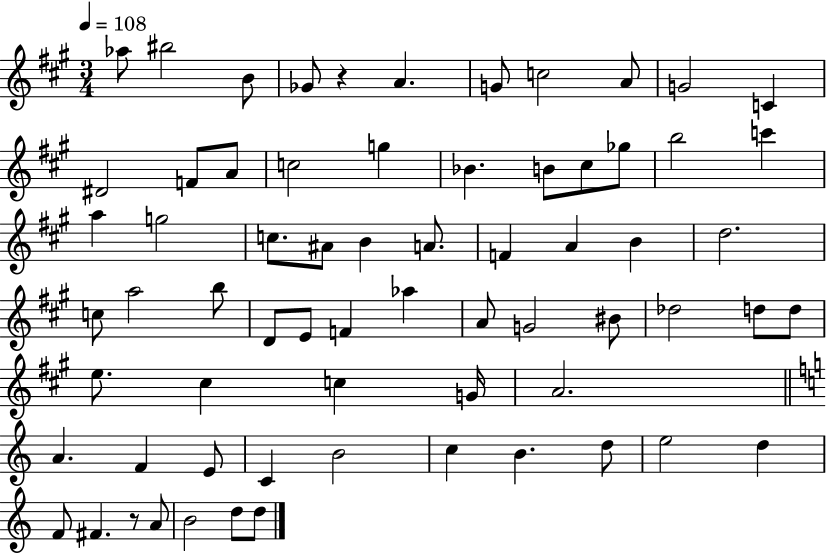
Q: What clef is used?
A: treble